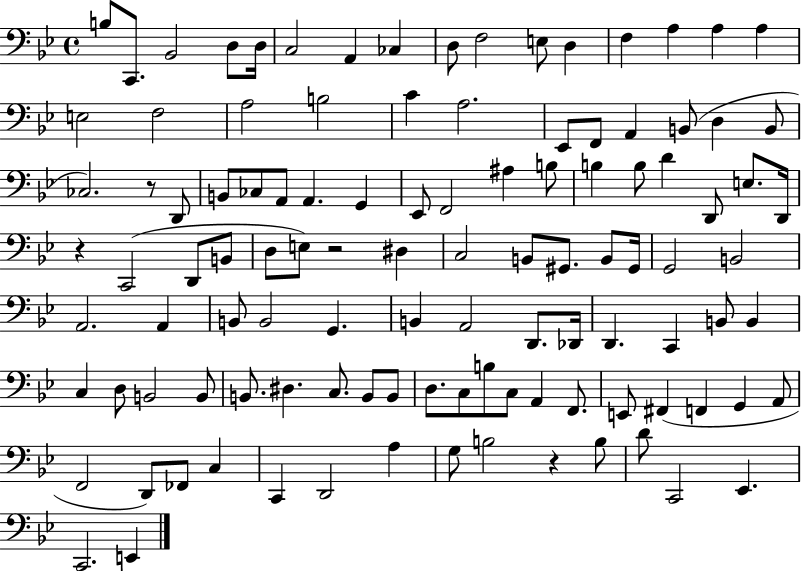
{
  \clef bass
  \time 4/4
  \defaultTimeSignature
  \key bes \major
  b8 c,8. bes,2 d8 d16 | c2 a,4 ces4 | d8 f2 e8 d4 | f4 a4 a4 a4 | \break e2 f2 | a2 b2 | c'4 a2. | ees,8 f,8 a,4 b,8( d4 b,8 | \break ces2.) r8 d,8 | b,8 ces8 a,8 a,4. g,4 | ees,8 f,2 ais4 b8 | b4 b8 d'4 d,8 e8. d,16 | \break r4 c,2( d,8 b,8 | d8 e8) r2 dis4 | c2 b,8 gis,8. b,8 gis,16 | g,2 b,2 | \break a,2. a,4 | b,8 b,2 g,4. | b,4 a,2 d,8. des,16 | d,4. c,4 b,8 b,4 | \break c4 d8 b,2 b,8 | b,8. dis4. c8. b,8 b,8 | d8. c8 b8 c8 a,4 f,8. | e,8 fis,4( f,4 g,4 a,8 | \break f,2 d,8) fes,8 c4 | c,4 d,2 a4 | g8 b2 r4 b8 | d'8 c,2 ees,4. | \break c,2. e,4 | \bar "|."
}